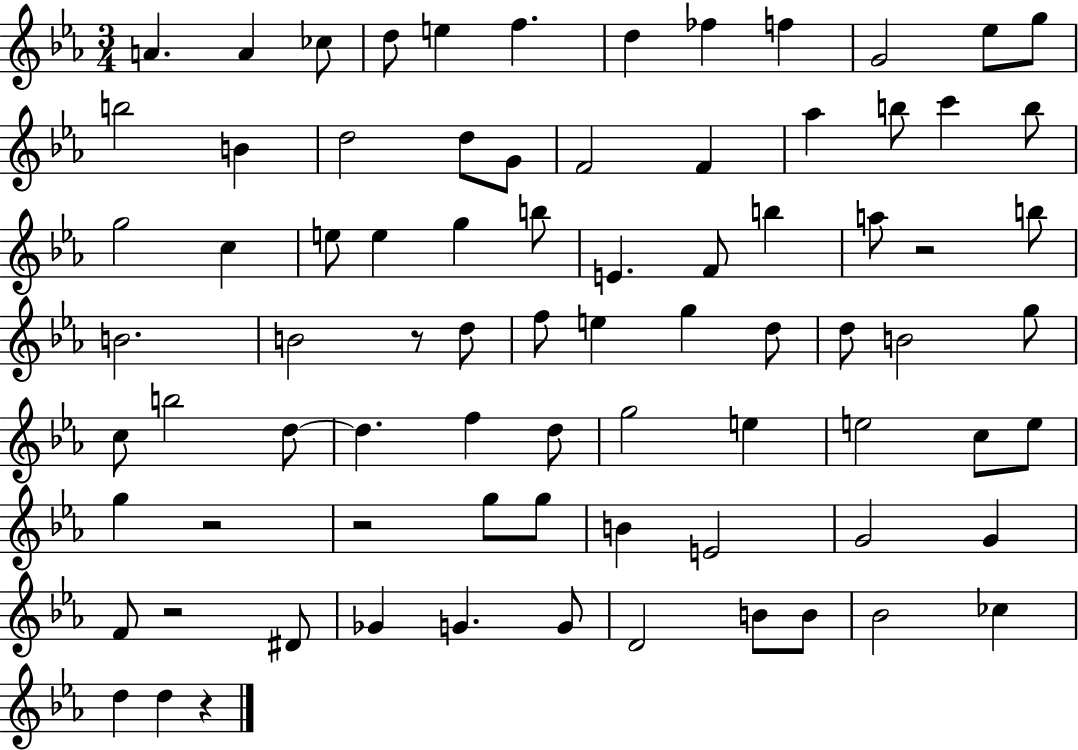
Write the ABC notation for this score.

X:1
T:
M:3/4
L:1/8
K:Eb
=A3 =A2 _c | d =e2 f3 | d2 _f2 =f2 | G4 e g |
=b4 =B2 | d4 d G | F4 F2 | a2 =b c'2 =b |
g4 c2 | =e =e2 g2 =b | =E3 F =b2 | =a z4 =b |
=B6 | =B4 z d | f =e2 g2 d | d =B4 g |
c =b4 d- | d3 f2 d | g4 =e2 | =e4 c =e |
g2 z4 | z4 g g | =B2 =E4 | G4 G2 |
F z4 ^D | _G2 =G3 =G | D4 =B =B | B4 _c2 |
d2 d2 z2 |]